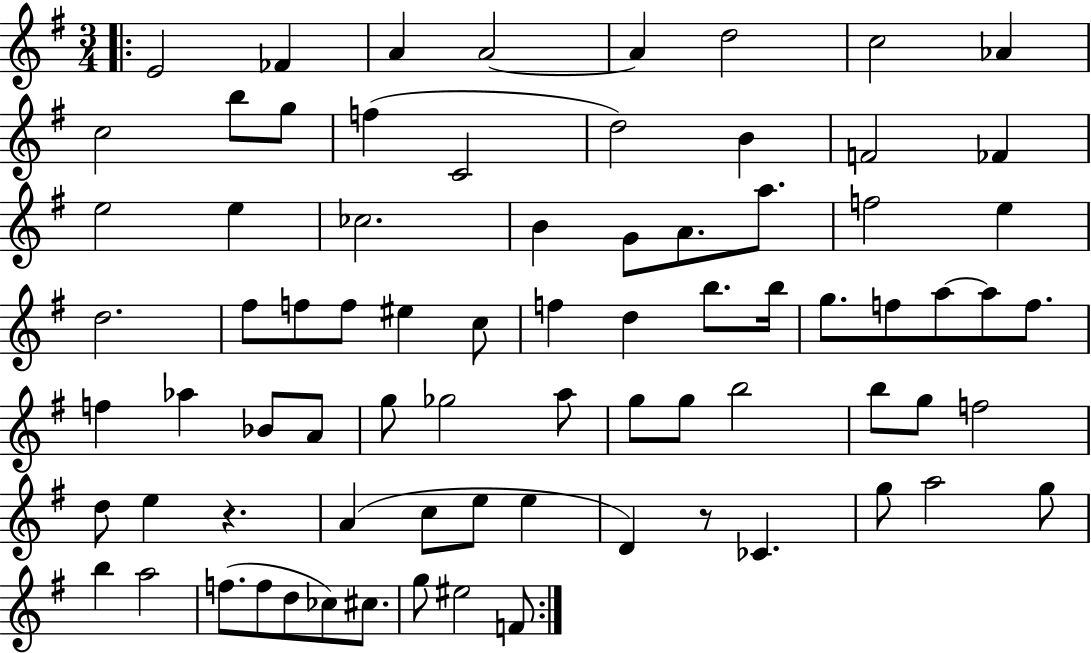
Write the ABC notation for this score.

X:1
T:
M:3/4
L:1/8
K:G
|: E4 _F2 | A2 A4- | A2 d4 | c4 _A2 |
c4 b g | (=f2 C4 | d4) B2 | =F4 _F2 |
e4 e2 | _c6 | B2 G A3/2 a3/2 | =f4 e2 |
d6 | f =f =f ^e2 c | =f2 d2 b3/2 b/2 | g3/2 =f a- a =f3/2 |
=f2 _a2 _B =A | g _g4 a | g g b4 | b g =f4 |
d e2 z3 | (A2 c e e2 | D2) z _C3 | g a4 g |
b2 a4 | (=f3/2 =f d _c) ^c3/2 | g ^e4 =F :|